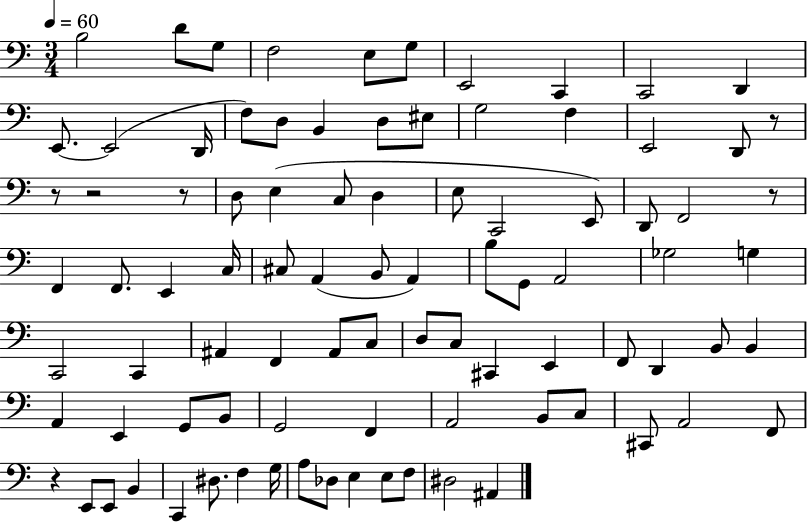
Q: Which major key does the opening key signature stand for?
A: C major